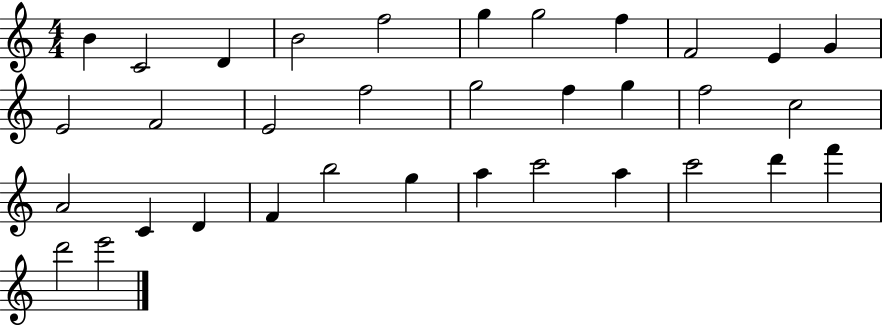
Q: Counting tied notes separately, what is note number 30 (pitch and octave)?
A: C6